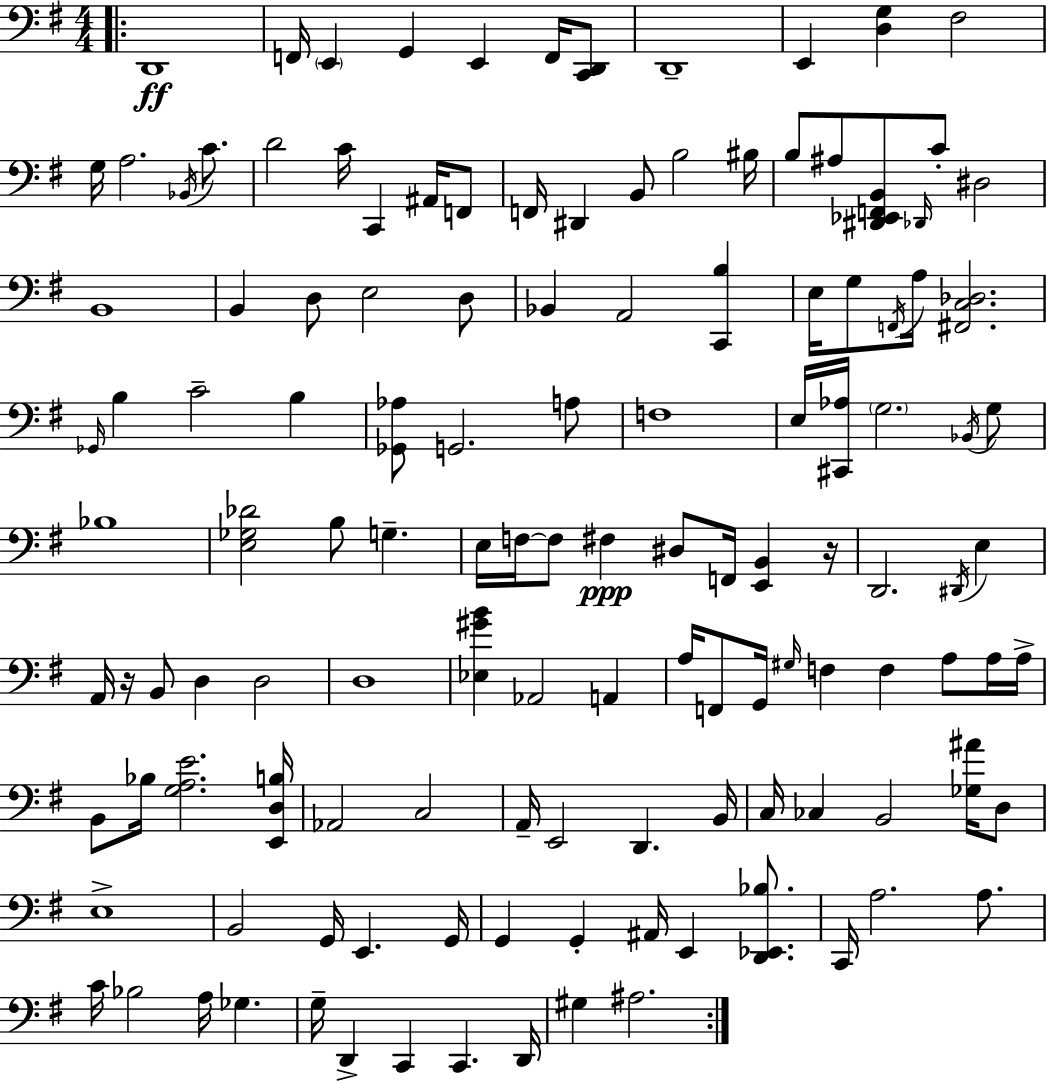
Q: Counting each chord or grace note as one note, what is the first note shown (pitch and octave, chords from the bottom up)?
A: D2